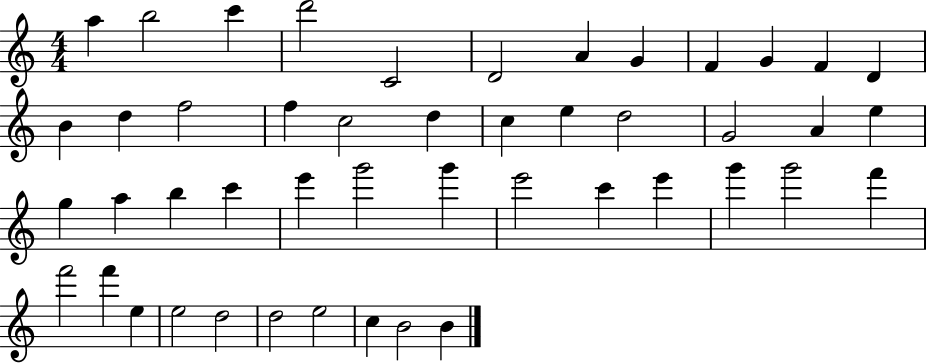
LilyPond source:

{
  \clef treble
  \numericTimeSignature
  \time 4/4
  \key c \major
  a''4 b''2 c'''4 | d'''2 c'2 | d'2 a'4 g'4 | f'4 g'4 f'4 d'4 | \break b'4 d''4 f''2 | f''4 c''2 d''4 | c''4 e''4 d''2 | g'2 a'4 e''4 | \break g''4 a''4 b''4 c'''4 | e'''4 g'''2 g'''4 | e'''2 c'''4 e'''4 | g'''4 g'''2 f'''4 | \break f'''2 f'''4 e''4 | e''2 d''2 | d''2 e''2 | c''4 b'2 b'4 | \break \bar "|."
}